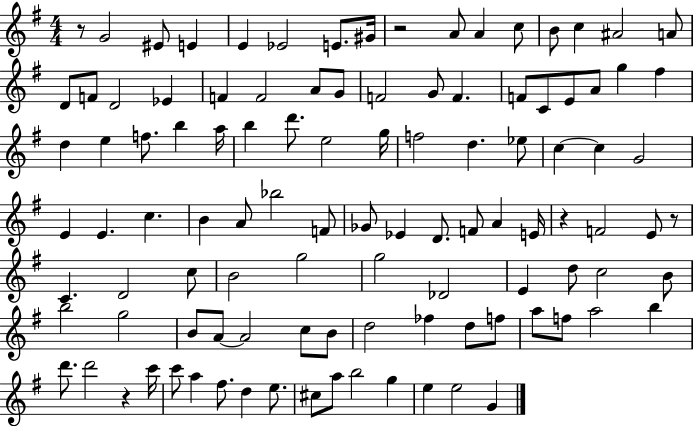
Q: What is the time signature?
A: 4/4